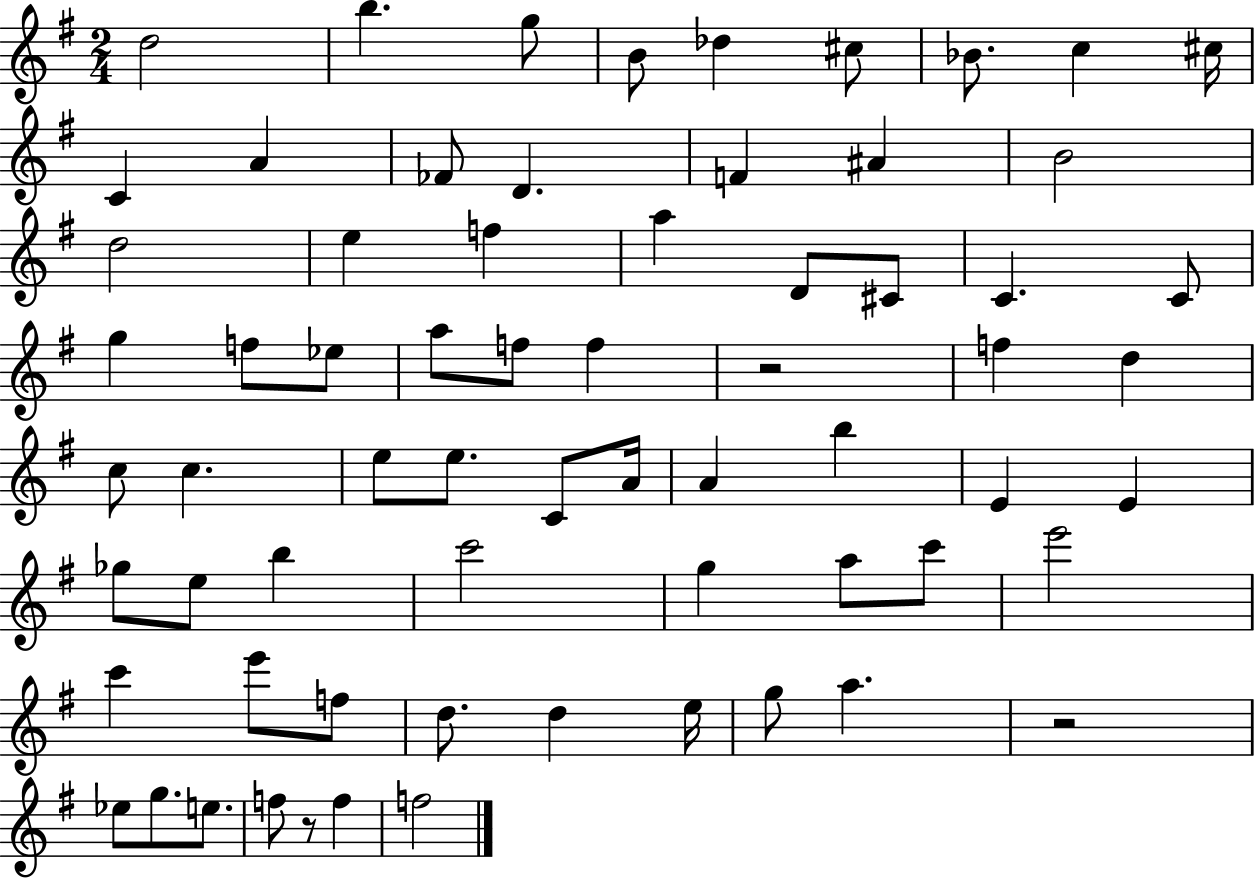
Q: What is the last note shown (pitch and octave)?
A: F5